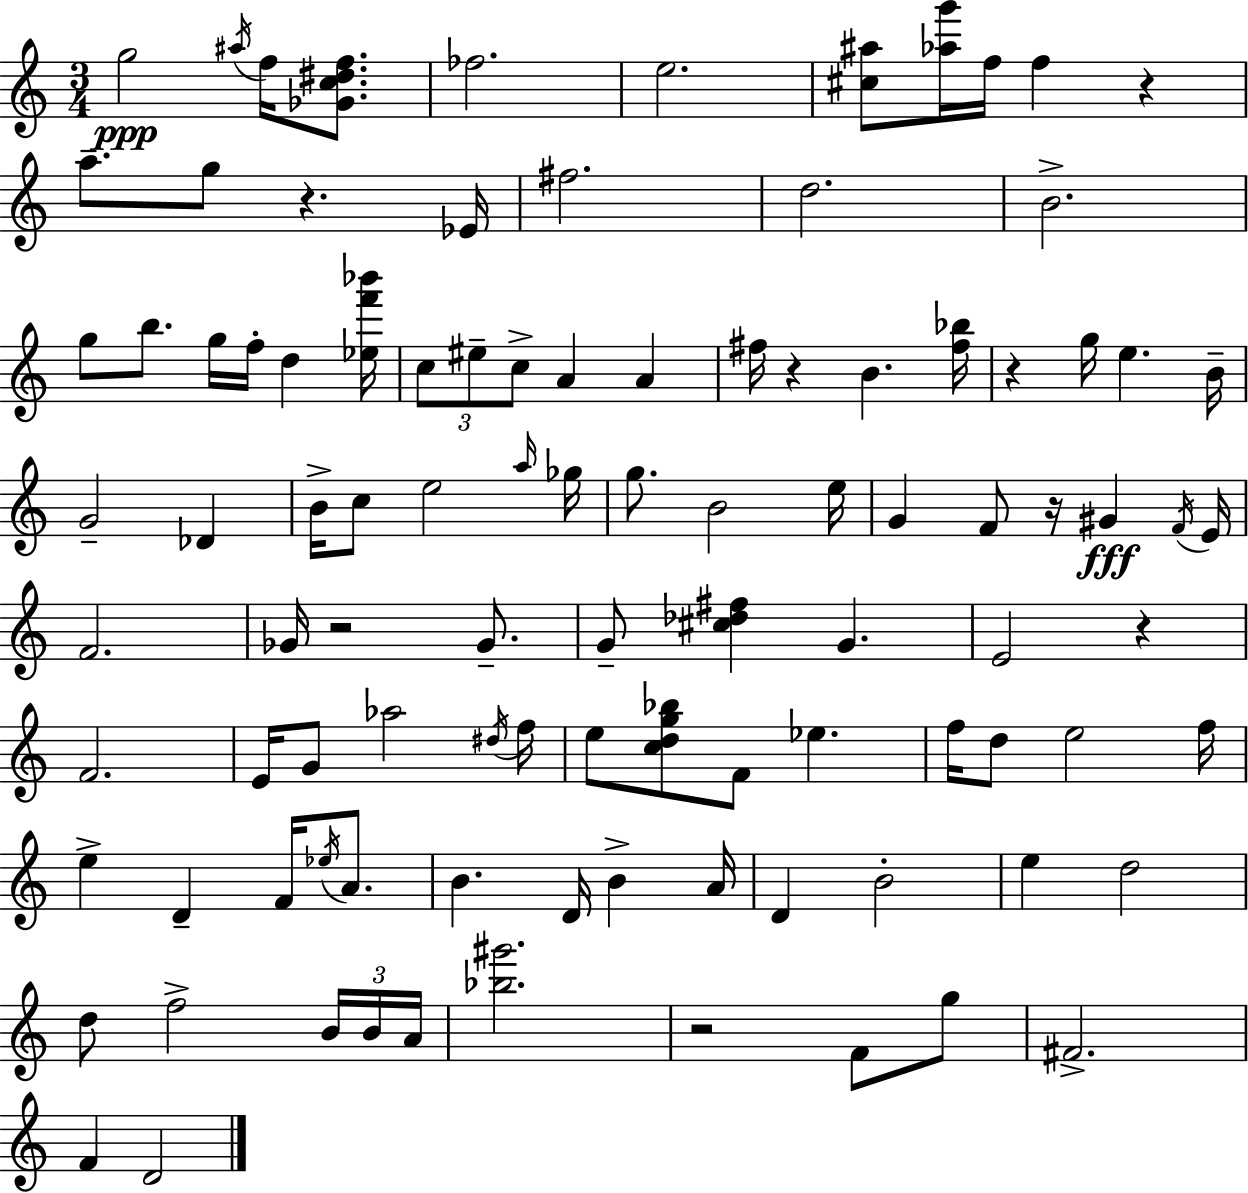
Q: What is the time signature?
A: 3/4